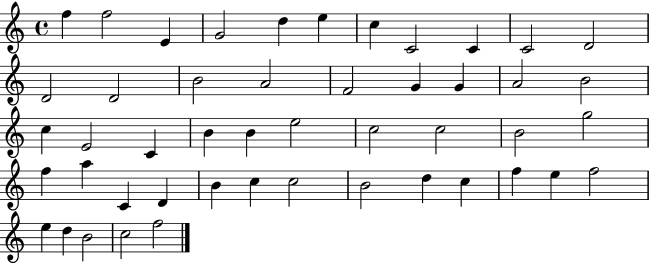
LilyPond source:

{
  \clef treble
  \time 4/4
  \defaultTimeSignature
  \key c \major
  f''4 f''2 e'4 | g'2 d''4 e''4 | c''4 c'2 c'4 | c'2 d'2 | \break d'2 d'2 | b'2 a'2 | f'2 g'4 g'4 | a'2 b'2 | \break c''4 e'2 c'4 | b'4 b'4 e''2 | c''2 c''2 | b'2 g''2 | \break f''4 a''4 c'4 d'4 | b'4 c''4 c''2 | b'2 d''4 c''4 | f''4 e''4 f''2 | \break e''4 d''4 b'2 | c''2 f''2 | \bar "|."
}